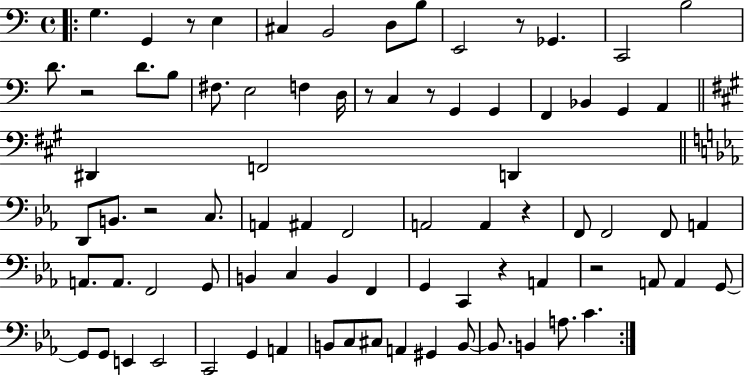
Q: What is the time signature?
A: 4/4